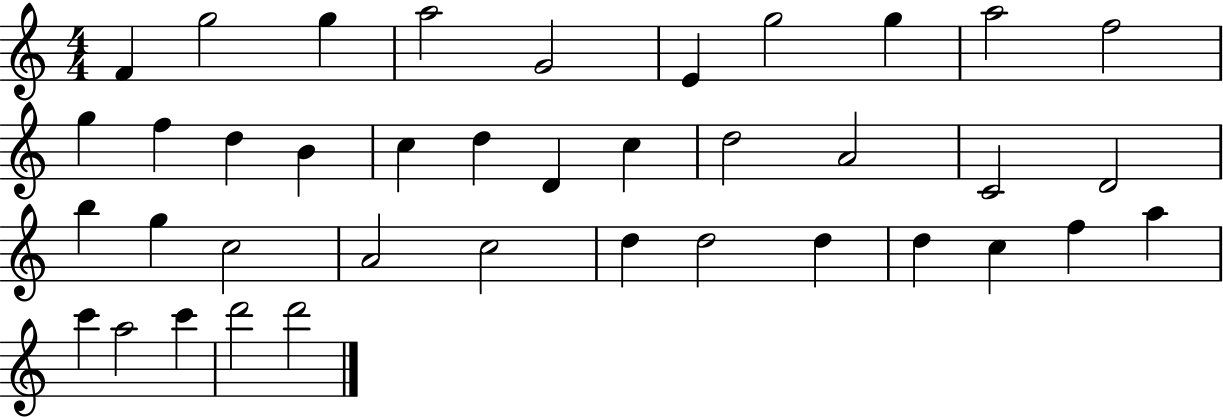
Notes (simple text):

F4/q G5/h G5/q A5/h G4/h E4/q G5/h G5/q A5/h F5/h G5/q F5/q D5/q B4/q C5/q D5/q D4/q C5/q D5/h A4/h C4/h D4/h B5/q G5/q C5/h A4/h C5/h D5/q D5/h D5/q D5/q C5/q F5/q A5/q C6/q A5/h C6/q D6/h D6/h